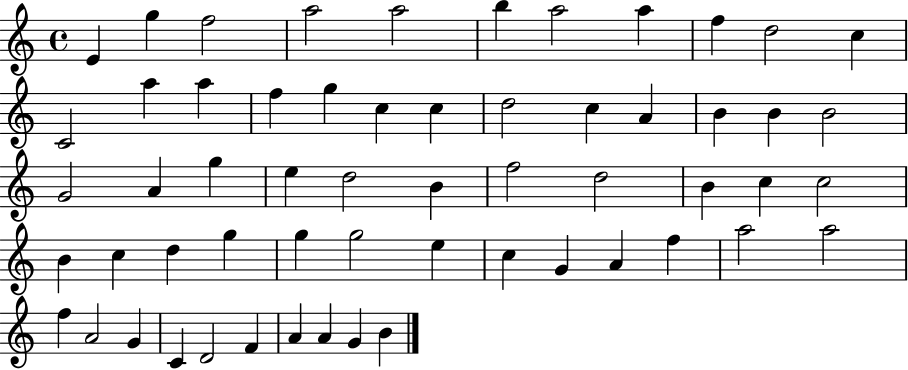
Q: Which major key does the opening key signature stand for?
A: C major